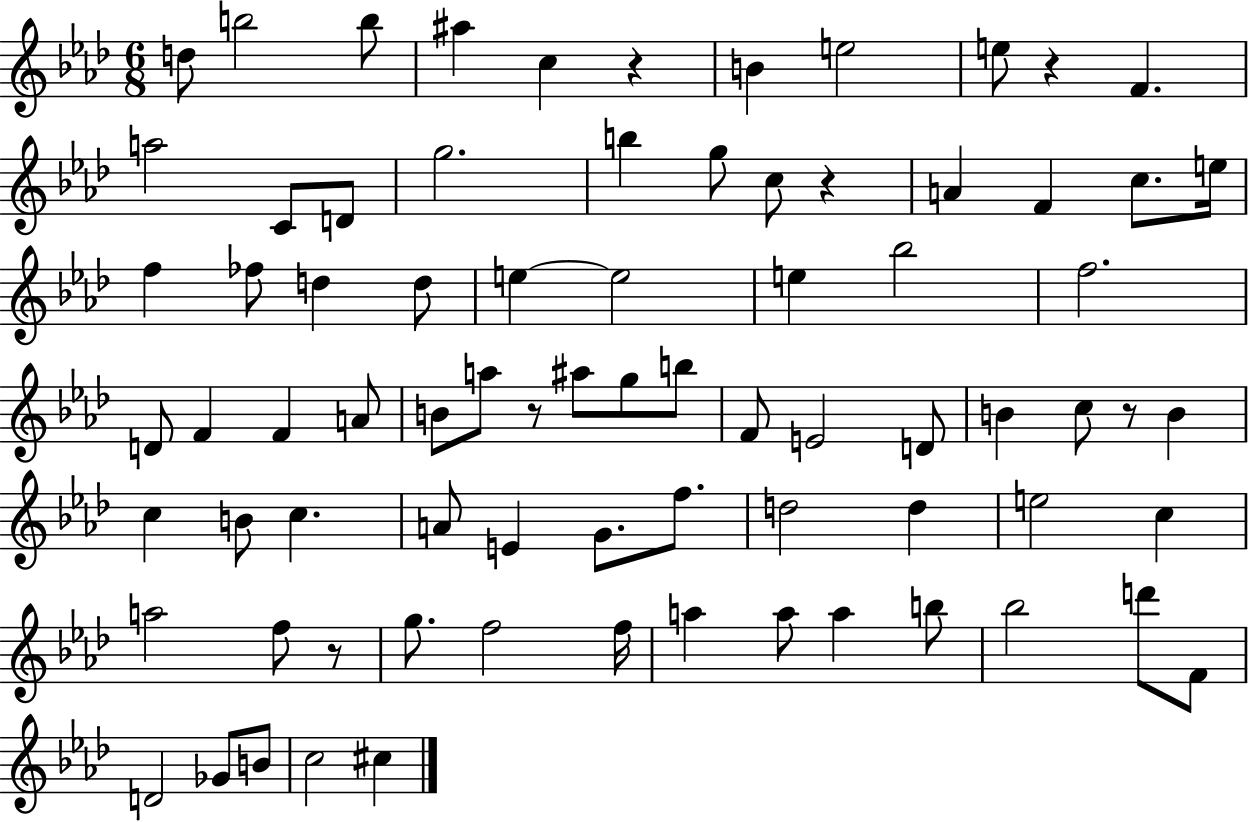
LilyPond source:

{
  \clef treble
  \numericTimeSignature
  \time 6/8
  \key aes \major
  d''8 b''2 b''8 | ais''4 c''4 r4 | b'4 e''2 | e''8 r4 f'4. | \break a''2 c'8 d'8 | g''2. | b''4 g''8 c''8 r4 | a'4 f'4 c''8. e''16 | \break f''4 fes''8 d''4 d''8 | e''4~ e''2 | e''4 bes''2 | f''2. | \break d'8 f'4 f'4 a'8 | b'8 a''8 r8 ais''8 g''8 b''8 | f'8 e'2 d'8 | b'4 c''8 r8 b'4 | \break c''4 b'8 c''4. | a'8 e'4 g'8. f''8. | d''2 d''4 | e''2 c''4 | \break a''2 f''8 r8 | g''8. f''2 f''16 | a''4 a''8 a''4 b''8 | bes''2 d'''8 f'8 | \break d'2 ges'8 b'8 | c''2 cis''4 | \bar "|."
}